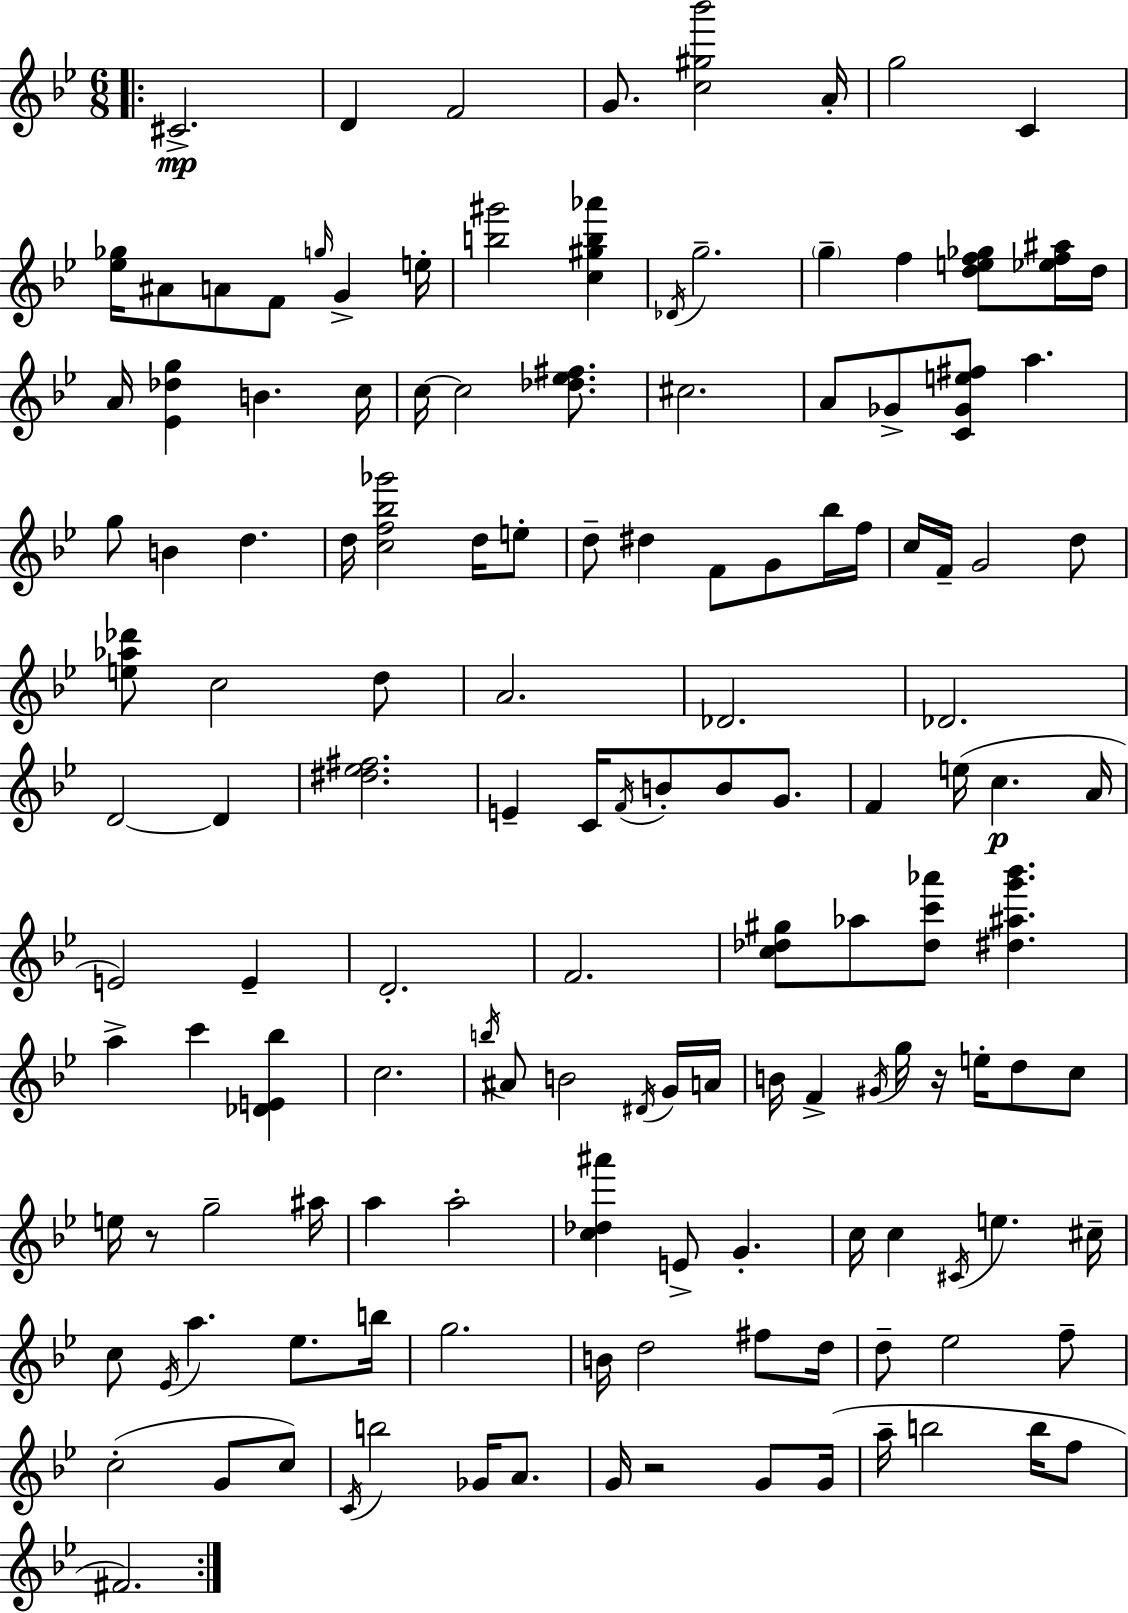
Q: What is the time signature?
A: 6/8